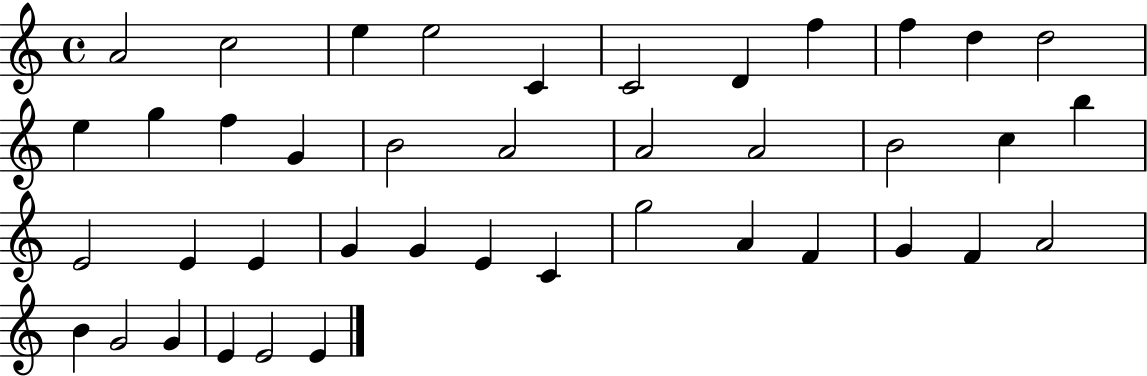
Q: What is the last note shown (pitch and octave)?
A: E4